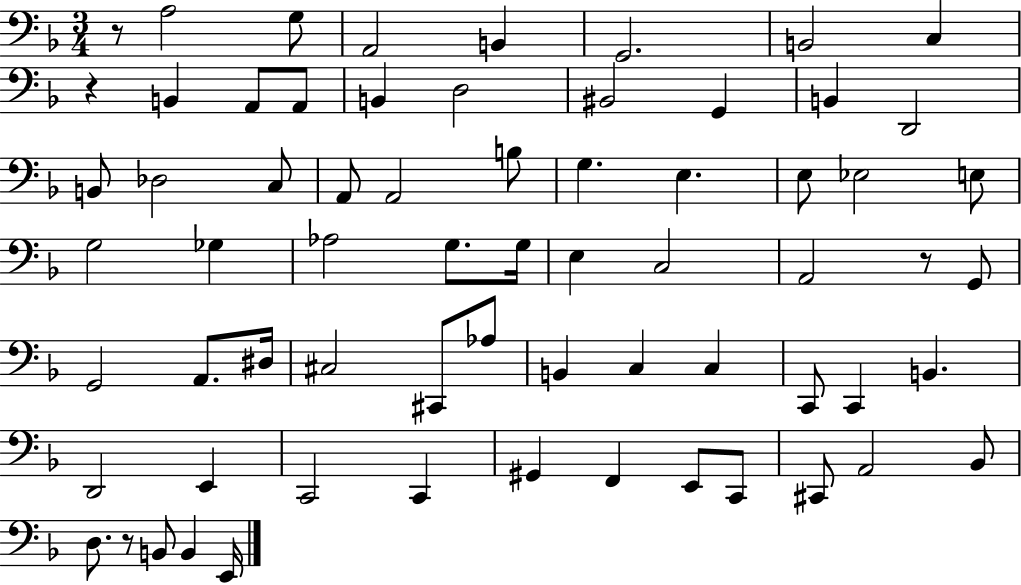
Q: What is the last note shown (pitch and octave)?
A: E2